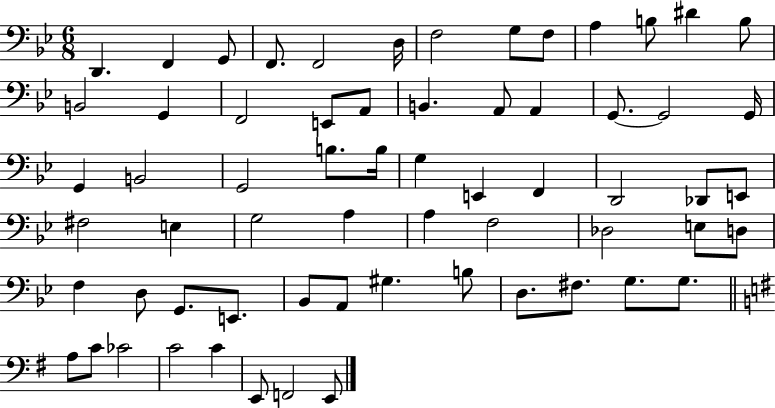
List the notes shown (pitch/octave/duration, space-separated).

D2/q. F2/q G2/e F2/e. F2/h D3/s F3/h G3/e F3/e A3/q B3/e D#4/q B3/e B2/h G2/q F2/h E2/e A2/e B2/q. A2/e A2/q G2/e. G2/h G2/s G2/q B2/h G2/h B3/e. B3/s G3/q E2/q F2/q D2/h Db2/e E2/e F#3/h E3/q G3/h A3/q A3/q F3/h Db3/h E3/e D3/e F3/q D3/e G2/e. E2/e. Bb2/e A2/e G#3/q. B3/e D3/e. F#3/e. G3/e. G3/e. A3/e C4/e Cb4/h C4/h C4/q E2/e F2/h E2/e